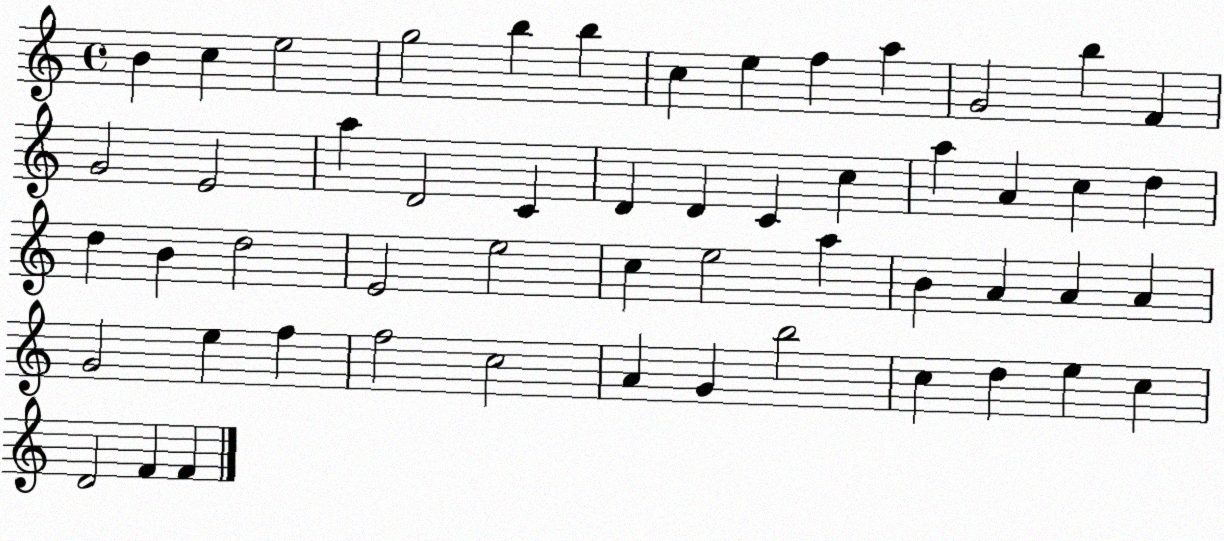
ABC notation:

X:1
T:
M:C
L:1/8
K:C
B2 c2 e4 | g4 b2 b2 | c2 e2 f2 a2 | G4 b2 F2 |
G4 E4 | a2 D4 C2 | D2 D2 C2 c2 | a2 A2 c2 d2 |
d2 B2 d4 | E4 e4 | c2 e4 a2 | B2 A2 A2 A2 |
G4 e2 f2 | f4 c4 | A2 G2 b4 | c2 d2 e2 c2 |
D4 F2 F2 |]